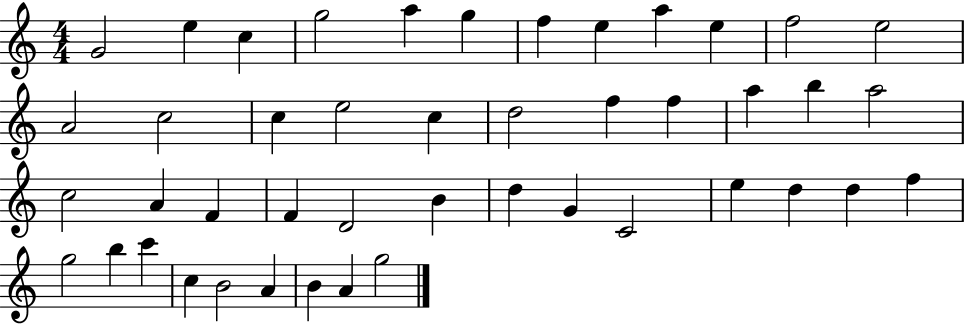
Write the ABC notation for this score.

X:1
T:
M:4/4
L:1/8
K:C
G4 e2 c2 | g4 a2 g2 | f2 e2 a2 e2 | f4 e4 |
A4 c4 | c2 e4 c2 | d4 f2 f2 | a2 b2 a4 |
c4 A2 F2 | F2 D4 B2 | d2 G2 C4 | e2 d2 d2 f2 |
g4 b2 c'2 | c2 B4 A2 | B2 A2 g4 |]